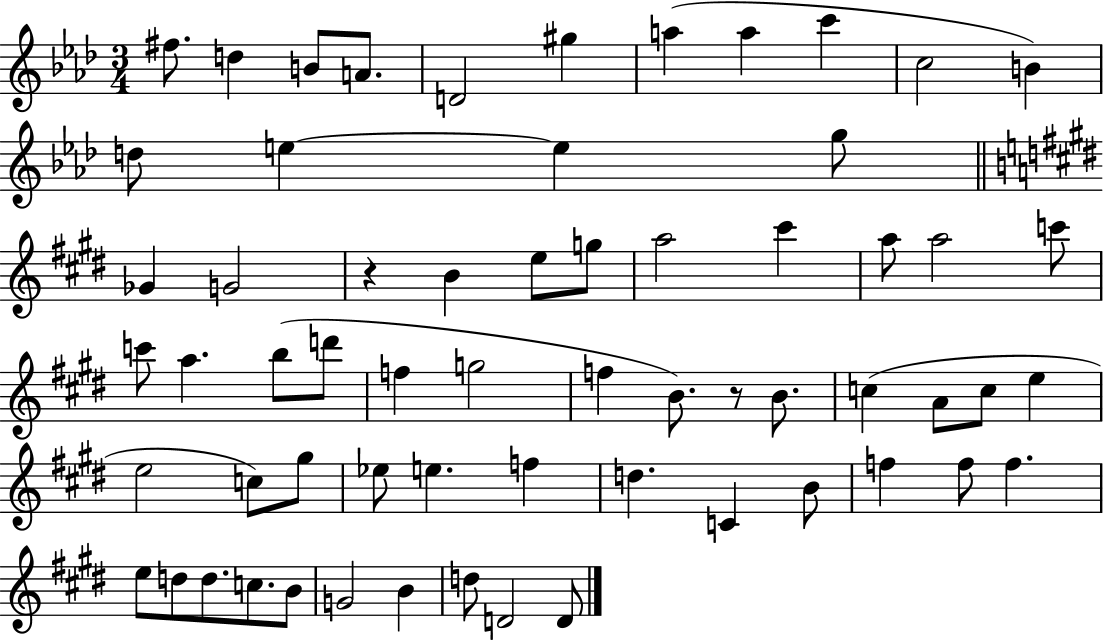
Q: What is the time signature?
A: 3/4